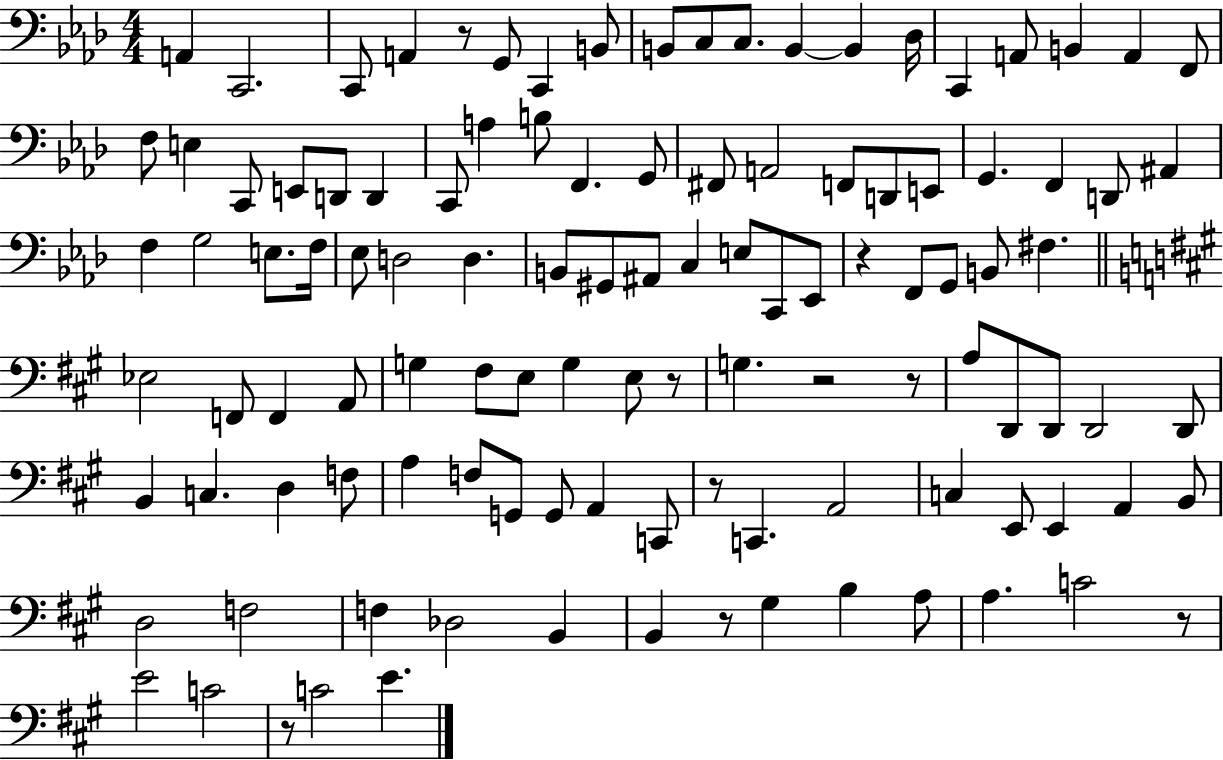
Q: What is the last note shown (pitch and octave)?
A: E4